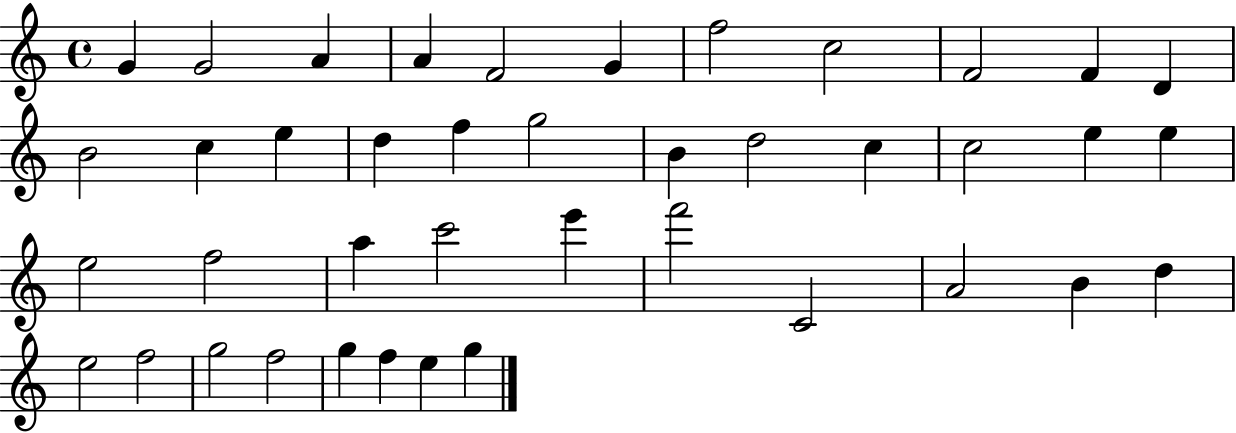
X:1
T:
M:C
L:1/8
K:C
G2 G4 A2 | A2 F4 G2 | f4 c4 | F4 F2 D2 |
B4 c2 e2 | d2 f2 g4 | B2 d4 c2 | c4 e2 e2 |
e4 f4 | a2 c'4 e'2 | f'4 C4 | A4 B2 d2 |
e4 f4 | g4 f4 | g2 f2 e2 g2 |]